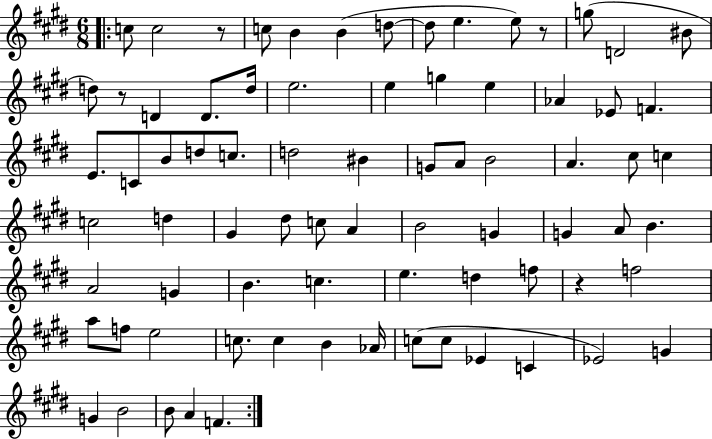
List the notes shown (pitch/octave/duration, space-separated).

C5/e C5/h R/e C5/e B4/q B4/q D5/e D5/e E5/q. E5/e R/e G5/e D4/h B#4/e D5/e R/e D4/q D4/e. D5/s E5/h. E5/q G5/q E5/q Ab4/q Eb4/e F4/q. E4/e. C4/e B4/e D5/e C5/e. D5/h B#4/q G4/e A4/e B4/h A4/q. C#5/e C5/q C5/h D5/q G#4/q D#5/e C5/e A4/q B4/h G4/q G4/q A4/e B4/q. A4/h G4/q B4/q. C5/q. E5/q. D5/q F5/e R/q F5/h A5/e F5/e E5/h C5/e. C5/q B4/q Ab4/s C5/e C5/e Eb4/q C4/q Eb4/h G4/q G4/q B4/h B4/e A4/q F4/q.